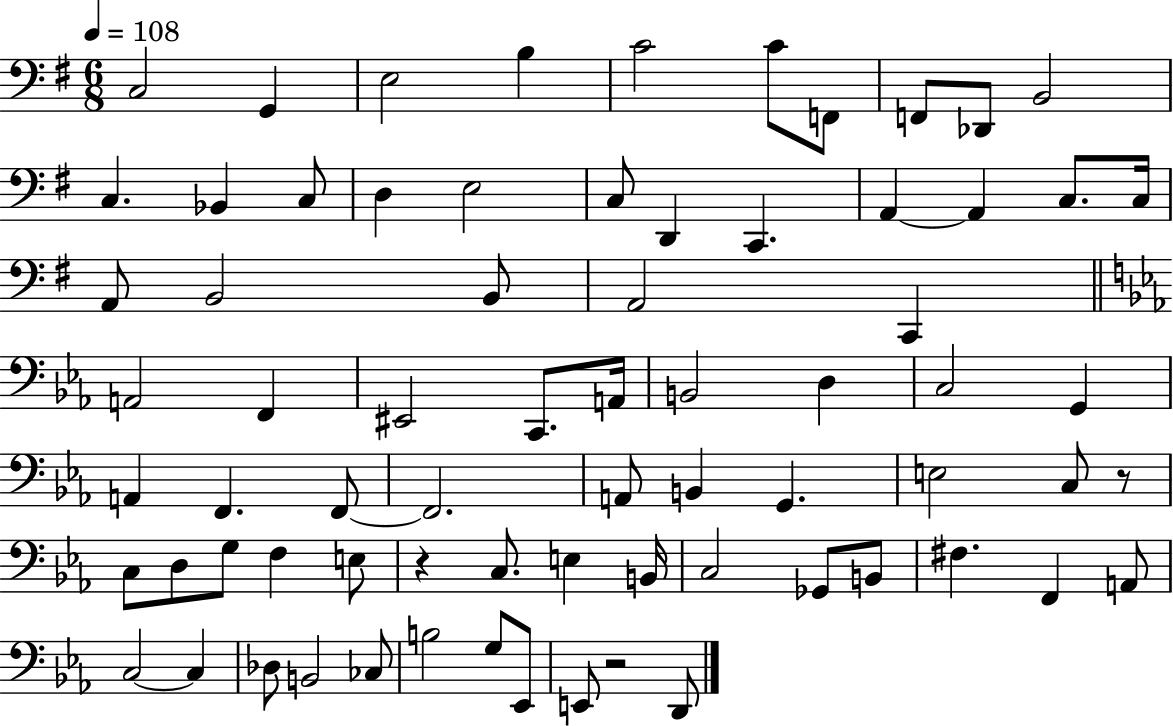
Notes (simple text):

C3/h G2/q E3/h B3/q C4/h C4/e F2/e F2/e Db2/e B2/h C3/q. Bb2/q C3/e D3/q E3/h C3/e D2/q C2/q. A2/q A2/q C3/e. C3/s A2/e B2/h B2/e A2/h C2/q A2/h F2/q E#2/h C2/e. A2/s B2/h D3/q C3/h G2/q A2/q F2/q. F2/e F2/h. A2/e B2/q G2/q. E3/h C3/e R/e C3/e D3/e G3/e F3/q E3/e R/q C3/e. E3/q B2/s C3/h Gb2/e B2/e F#3/q. F2/q A2/e C3/h C3/q Db3/e B2/h Cb3/e B3/h G3/e Eb2/e E2/e R/h D2/e